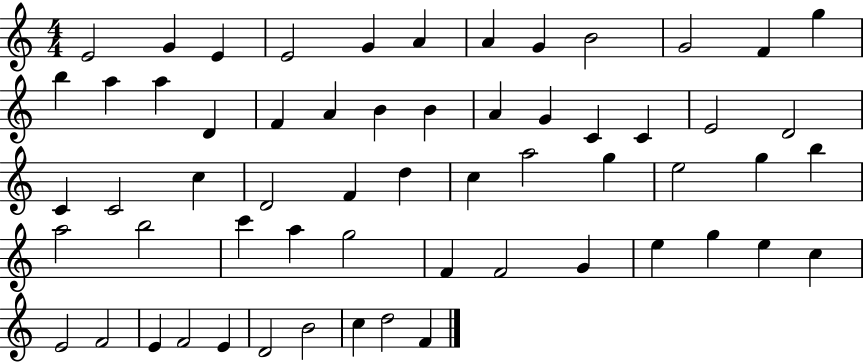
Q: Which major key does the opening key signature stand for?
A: C major